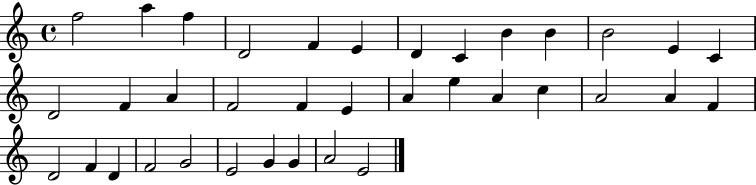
F5/h A5/q F5/q D4/h F4/q E4/q D4/q C4/q B4/q B4/q B4/h E4/q C4/q D4/h F4/q A4/q F4/h F4/q E4/q A4/q E5/q A4/q C5/q A4/h A4/q F4/q D4/h F4/q D4/q F4/h G4/h E4/h G4/q G4/q A4/h E4/h